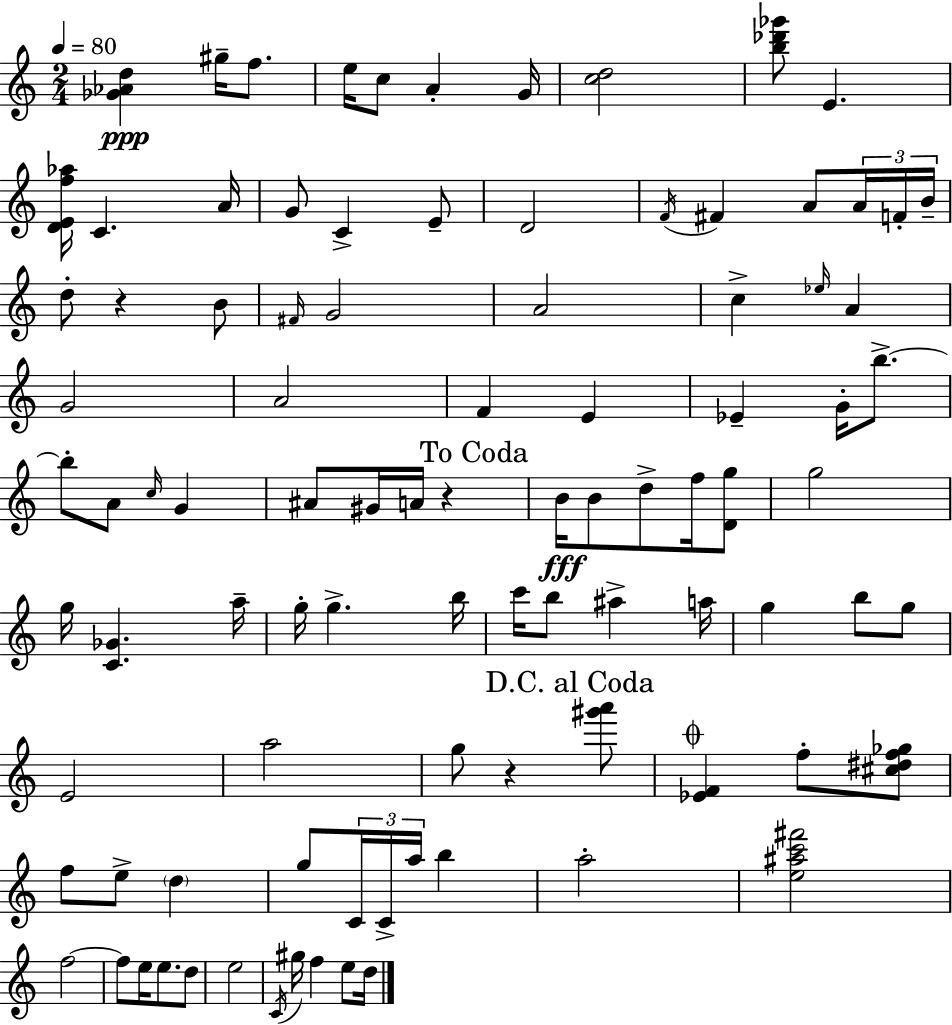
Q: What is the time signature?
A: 2/4